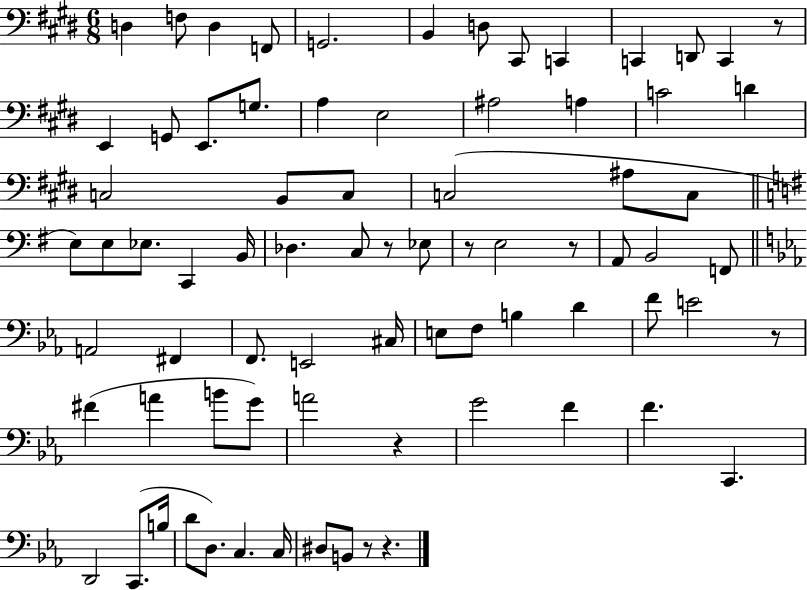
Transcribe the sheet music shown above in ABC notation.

X:1
T:
M:6/8
L:1/8
K:E clef=bass
=D,2 =F, =D,2 =F,, | =G,,6 | B,,2 =D, C,, =C,,2 | =C,,2 =D,, =C,,2 z |
E,,2 =G,, E,,3/2 =G,3/2 | A,2 E,4 | ^A,4 =A,2 | =C4 =D2 |
=C,4 B,, =C, | (=C,4 ^A, =C, ||
K:G clef=bass
E,) E, _E,3/2 C,,2 B,,/2 | _D,3 C, z _E, | z E,4 z | A,, B,,4 =F,, ||
K:Eb clef=bass
=A,,4 ^F,,2 | F,,3/2 =E,,4 ^C,/2 | =E, F, =B,2 D2 | F =E4 z |
(^F2 =A2 =B G) | =A4 z2 | G4 F2 | F3 C,,3 |
D,,4 (C,,3/2 =B,/2 | D D,3/2) C,3 C,/2 | ^D, =B,, z z3 |]